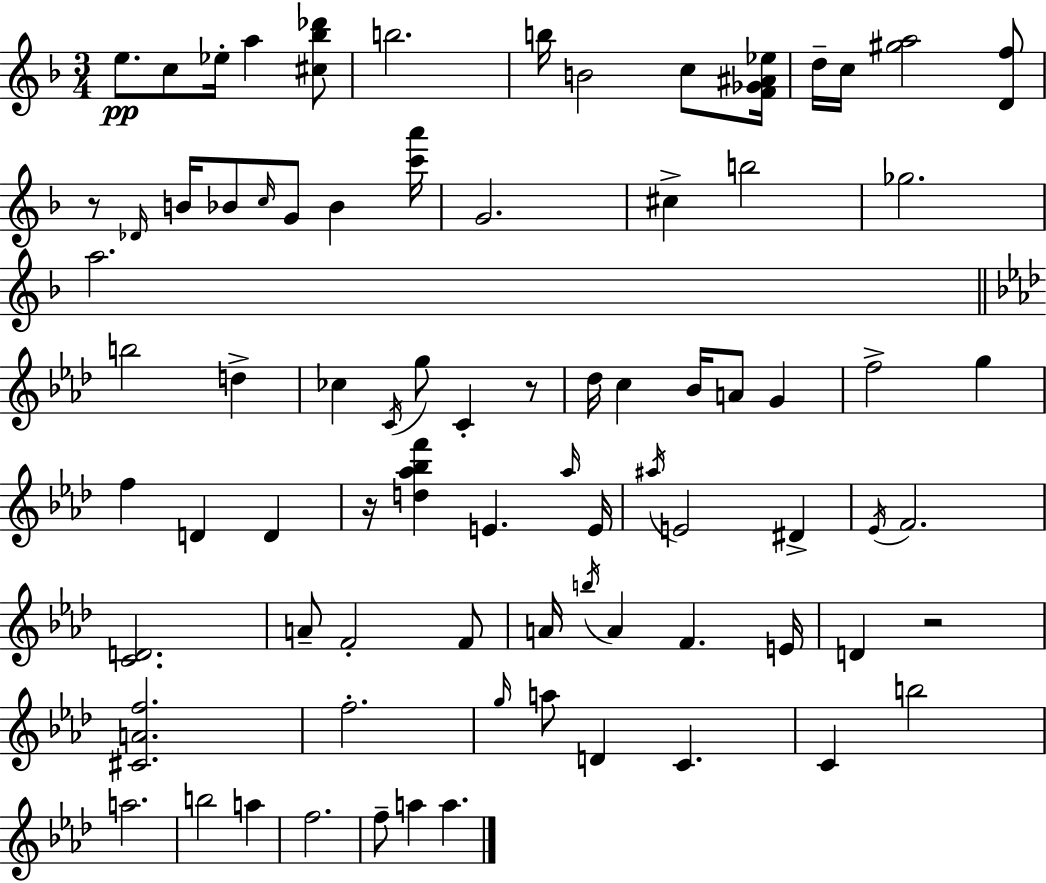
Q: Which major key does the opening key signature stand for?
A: F major